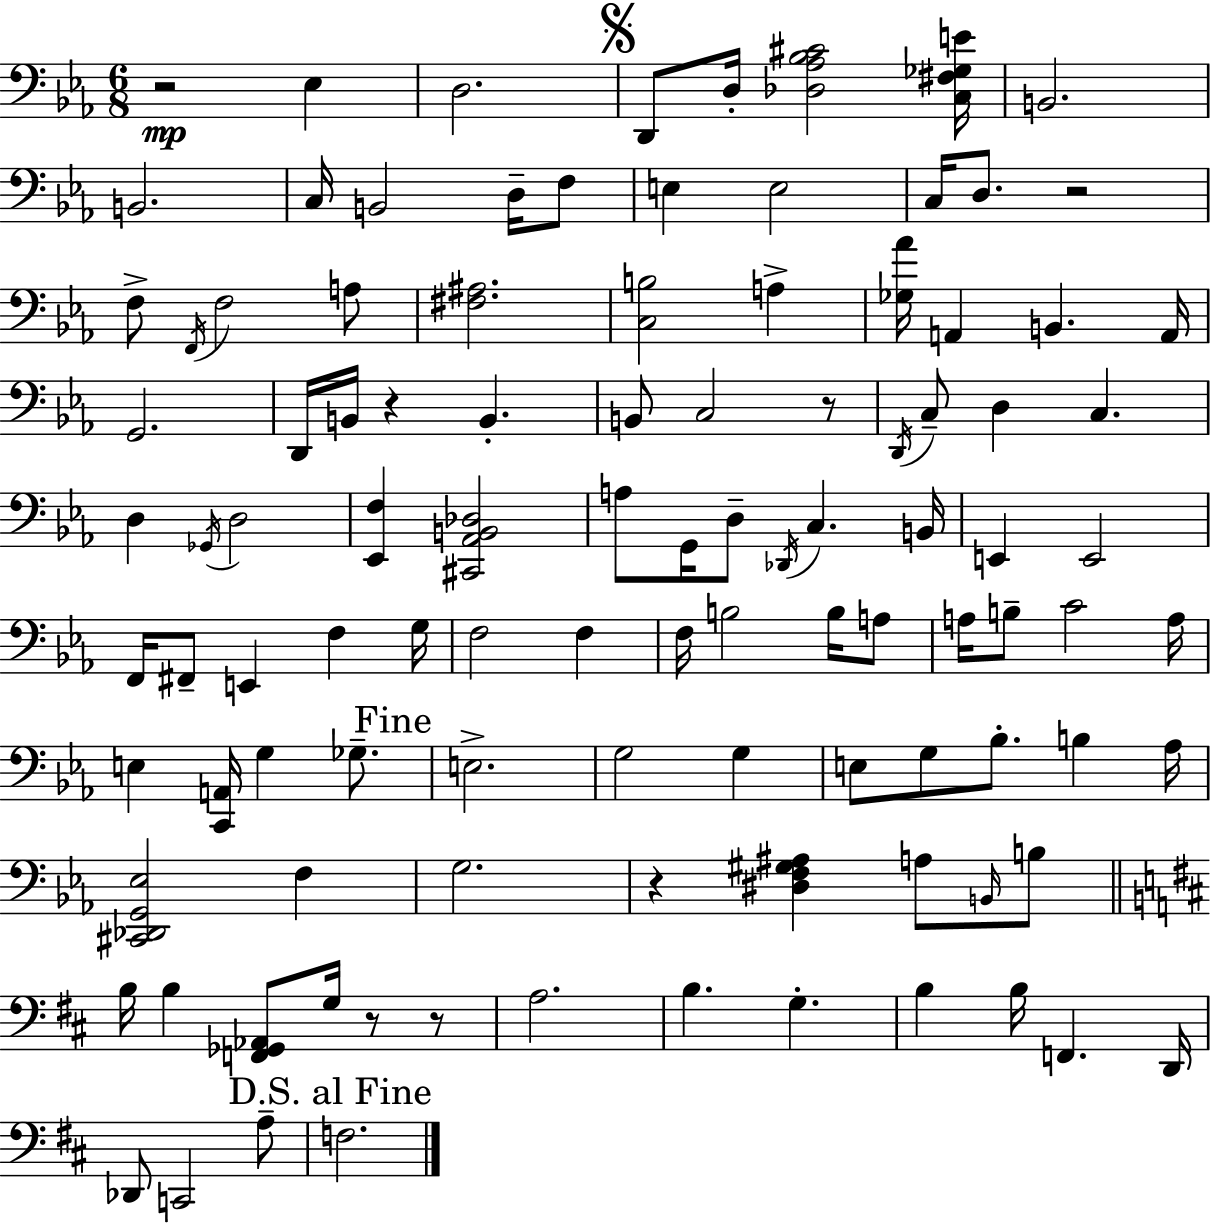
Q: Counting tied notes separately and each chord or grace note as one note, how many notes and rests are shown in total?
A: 106